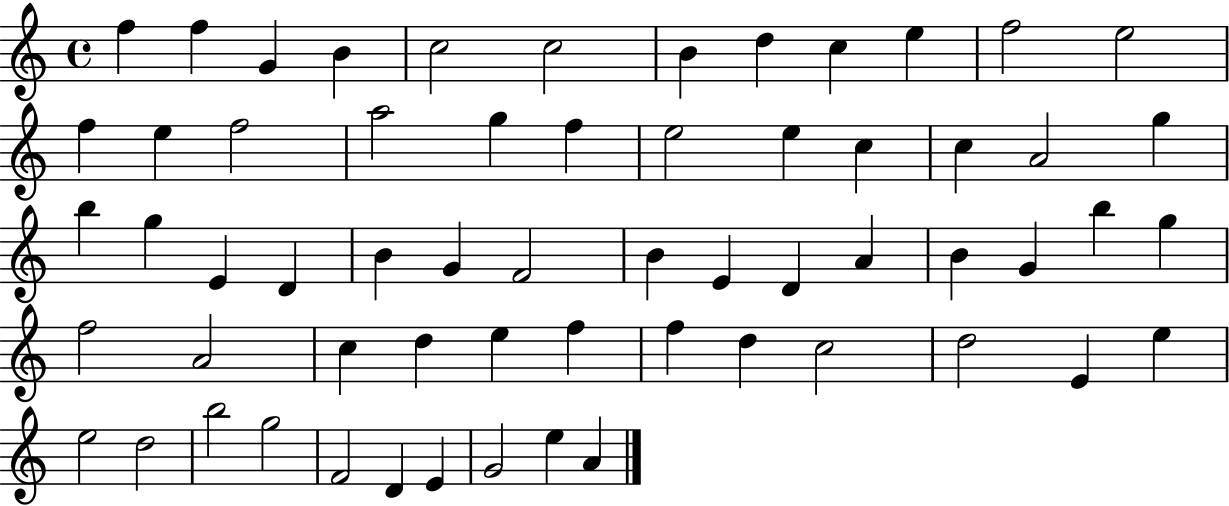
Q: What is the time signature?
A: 4/4